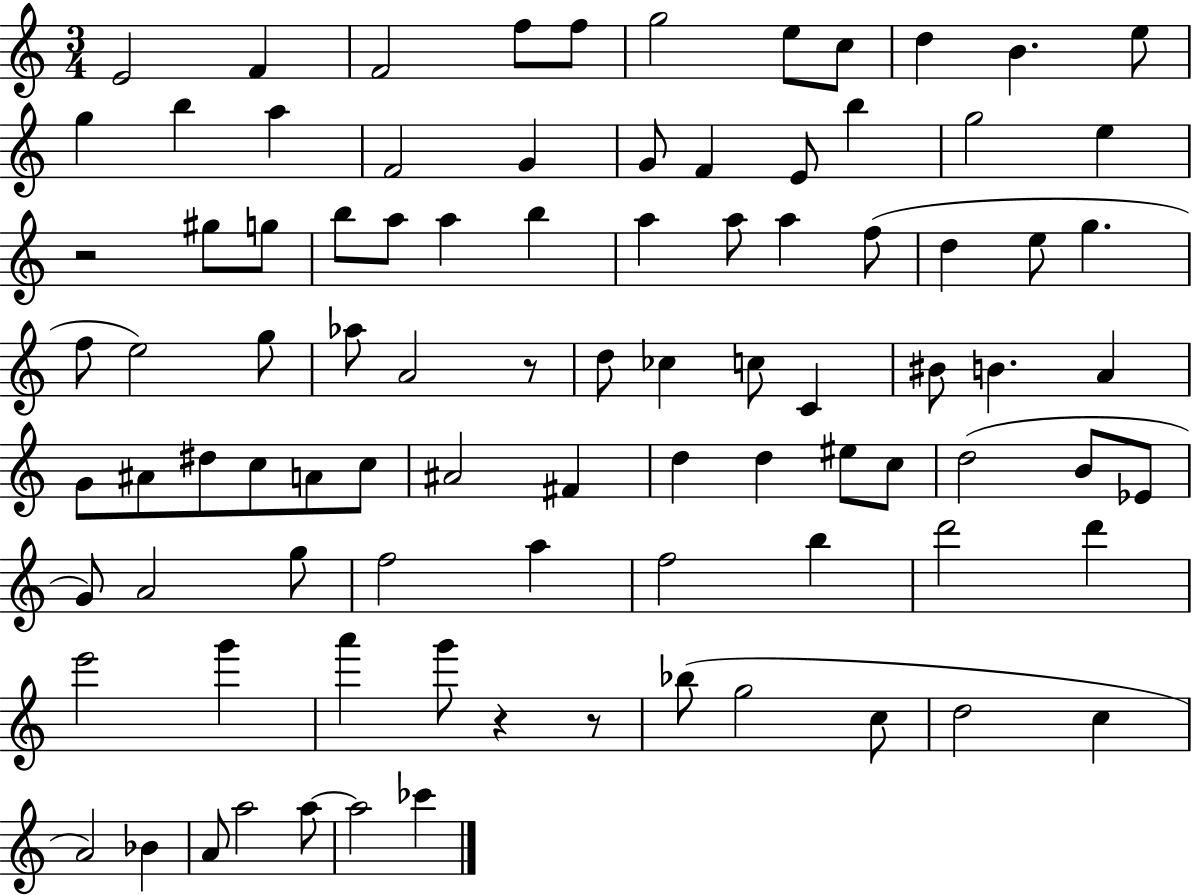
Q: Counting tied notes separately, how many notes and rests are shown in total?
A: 91